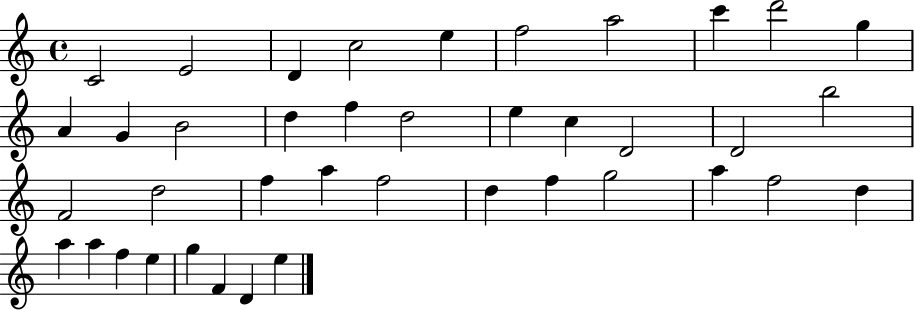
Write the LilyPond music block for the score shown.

{
  \clef treble
  \time 4/4
  \defaultTimeSignature
  \key c \major
  c'2 e'2 | d'4 c''2 e''4 | f''2 a''2 | c'''4 d'''2 g''4 | \break a'4 g'4 b'2 | d''4 f''4 d''2 | e''4 c''4 d'2 | d'2 b''2 | \break f'2 d''2 | f''4 a''4 f''2 | d''4 f''4 g''2 | a''4 f''2 d''4 | \break a''4 a''4 f''4 e''4 | g''4 f'4 d'4 e''4 | \bar "|."
}